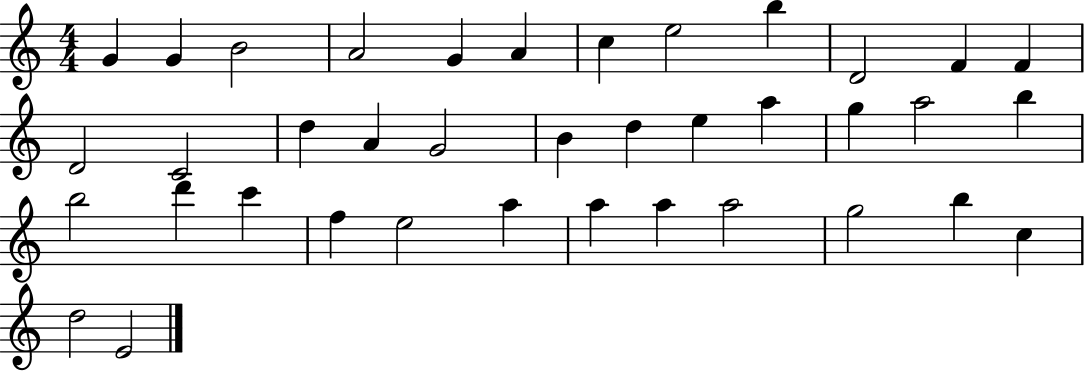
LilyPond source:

{
  \clef treble
  \numericTimeSignature
  \time 4/4
  \key c \major
  g'4 g'4 b'2 | a'2 g'4 a'4 | c''4 e''2 b''4 | d'2 f'4 f'4 | \break d'2 c'2 | d''4 a'4 g'2 | b'4 d''4 e''4 a''4 | g''4 a''2 b''4 | \break b''2 d'''4 c'''4 | f''4 e''2 a''4 | a''4 a''4 a''2 | g''2 b''4 c''4 | \break d''2 e'2 | \bar "|."
}